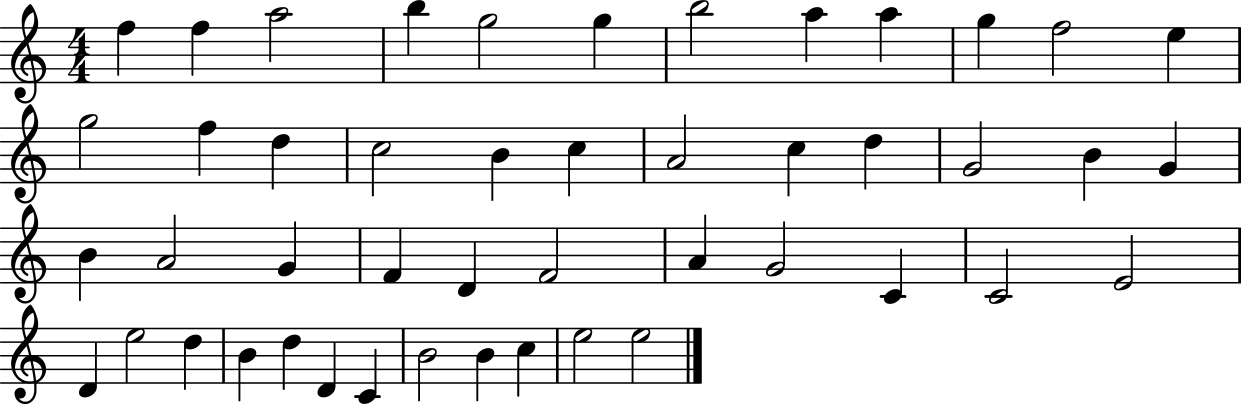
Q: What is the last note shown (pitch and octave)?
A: E5